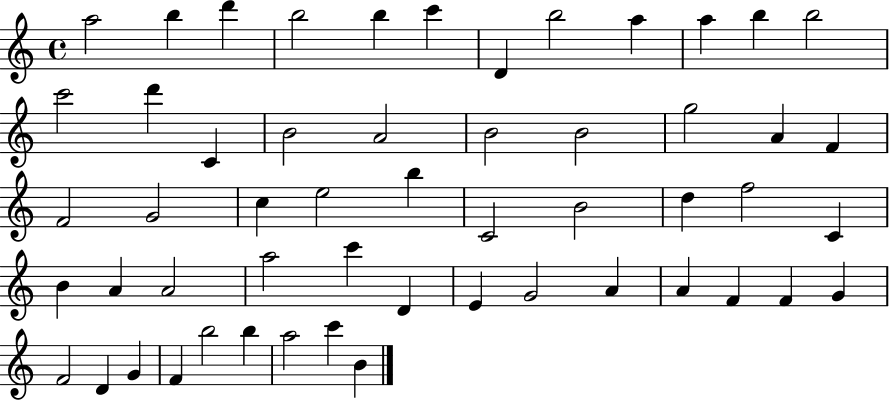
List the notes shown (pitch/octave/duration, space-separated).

A5/h B5/q D6/q B5/h B5/q C6/q D4/q B5/h A5/q A5/q B5/q B5/h C6/h D6/q C4/q B4/h A4/h B4/h B4/h G5/h A4/q F4/q F4/h G4/h C5/q E5/h B5/q C4/h B4/h D5/q F5/h C4/q B4/q A4/q A4/h A5/h C6/q D4/q E4/q G4/h A4/q A4/q F4/q F4/q G4/q F4/h D4/q G4/q F4/q B5/h B5/q A5/h C6/q B4/q